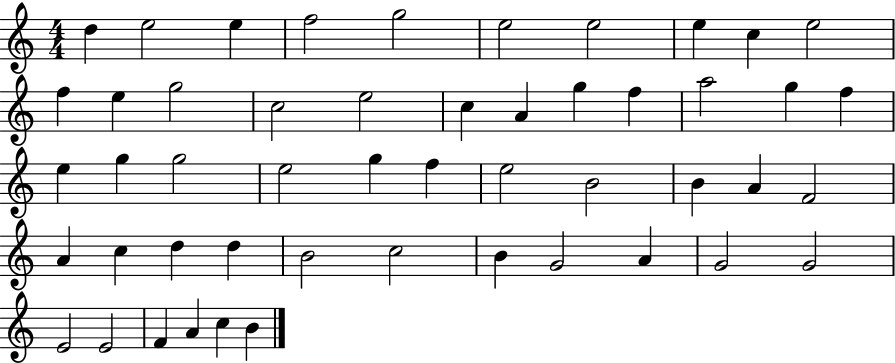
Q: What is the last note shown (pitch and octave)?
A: B4